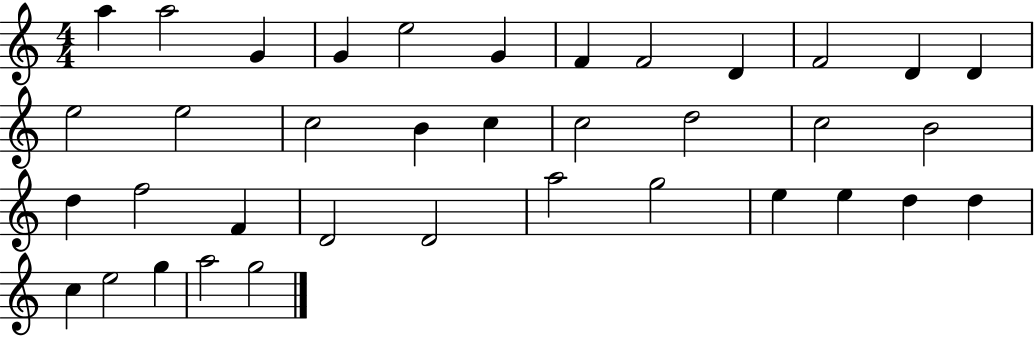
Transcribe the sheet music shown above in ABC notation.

X:1
T:
M:4/4
L:1/8
K:C
a2 a4 G2 | G2 e4 G2 | F2 F4 D2 | F4 D2 D2 |
e4 e4 | c4 B2 c2 | c4 d4 | c4 B4 |
d2 f4 F2 | D4 D4 | a4 g4 | e2 e2 d2 d2 |
c2 e4 g2 | a4 g4 |]